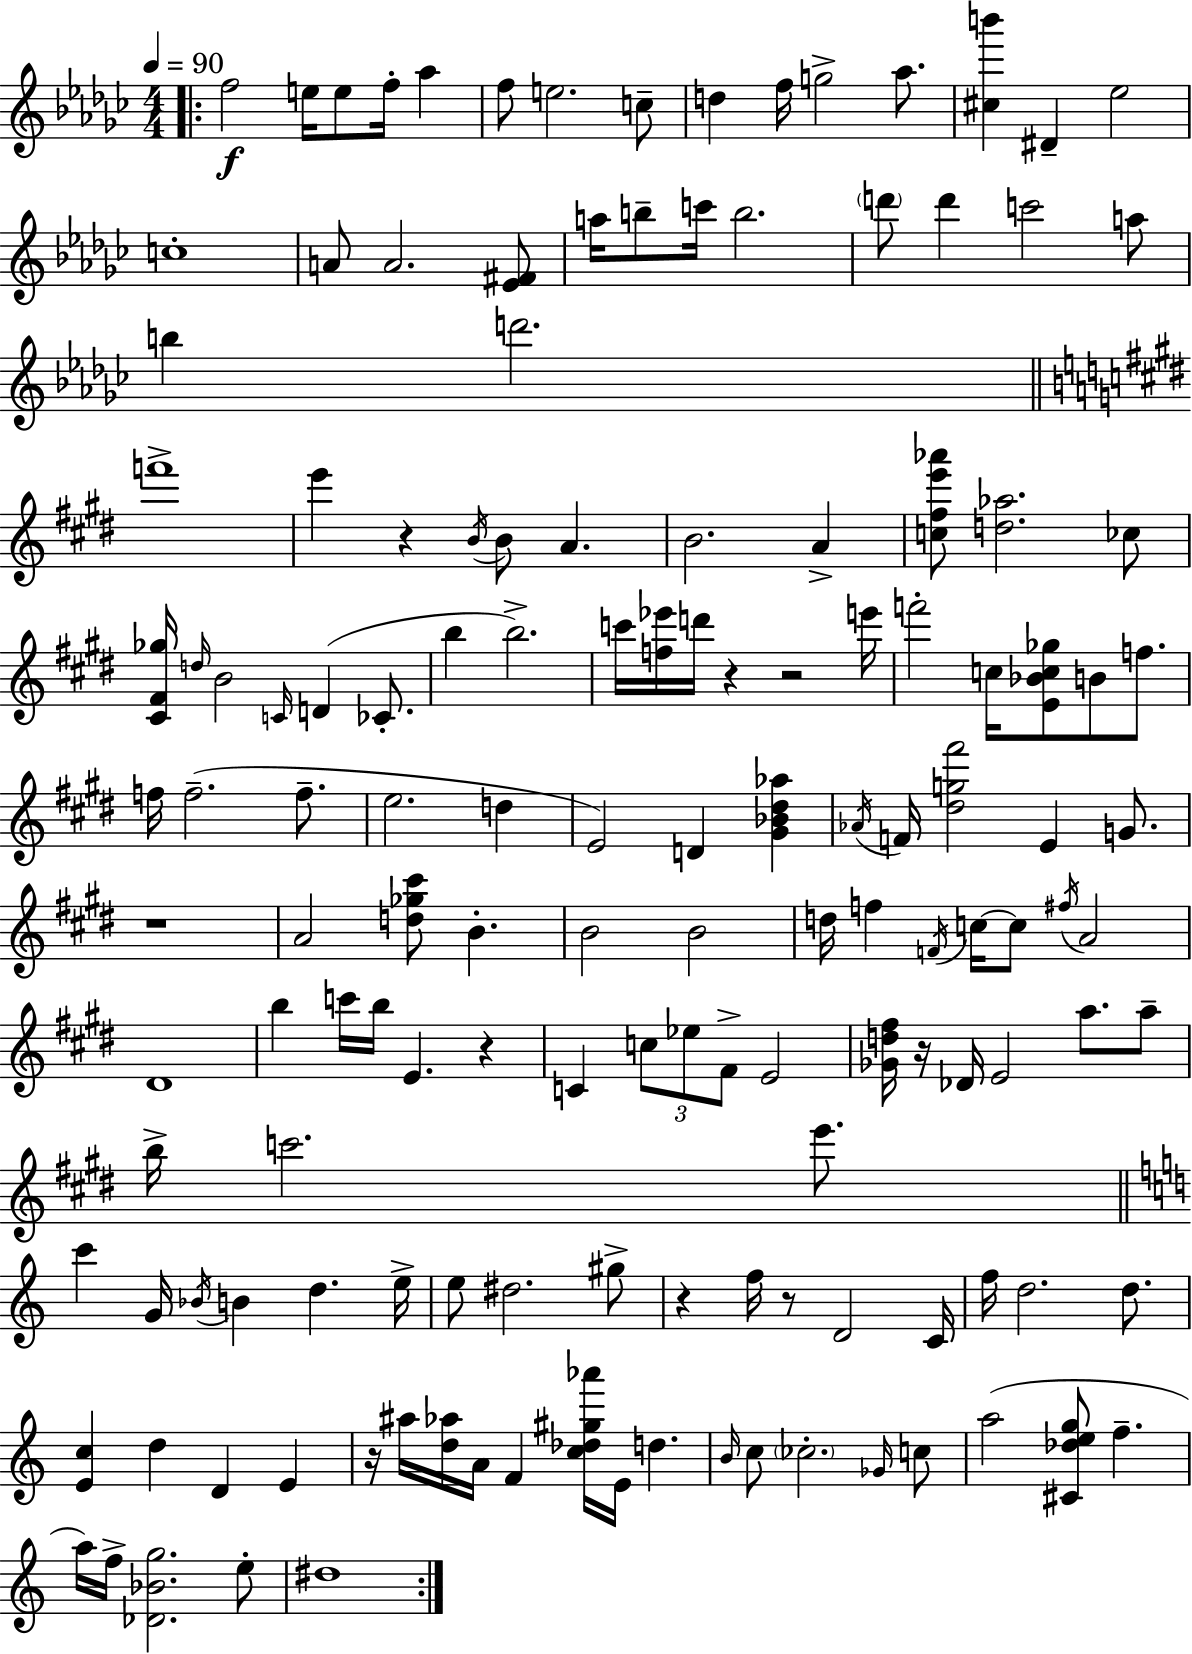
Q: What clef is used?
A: treble